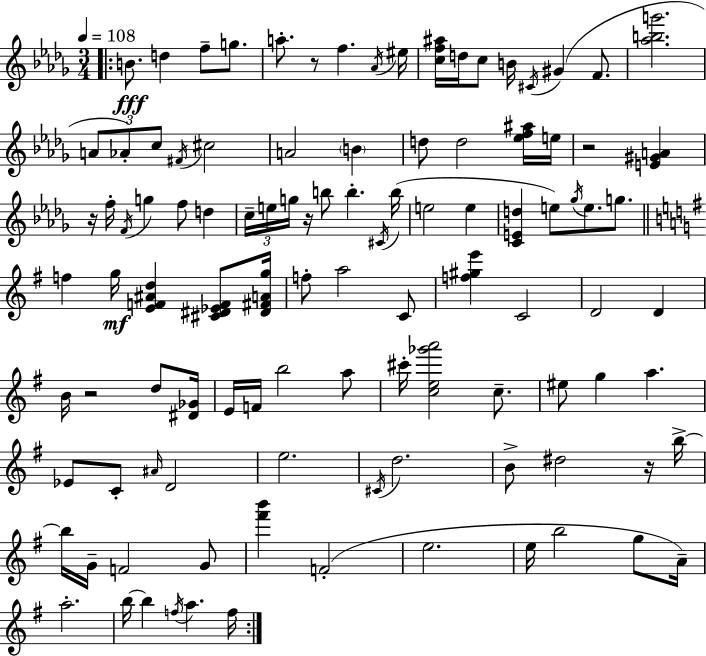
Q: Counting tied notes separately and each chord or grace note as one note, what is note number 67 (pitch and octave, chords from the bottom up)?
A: C#6